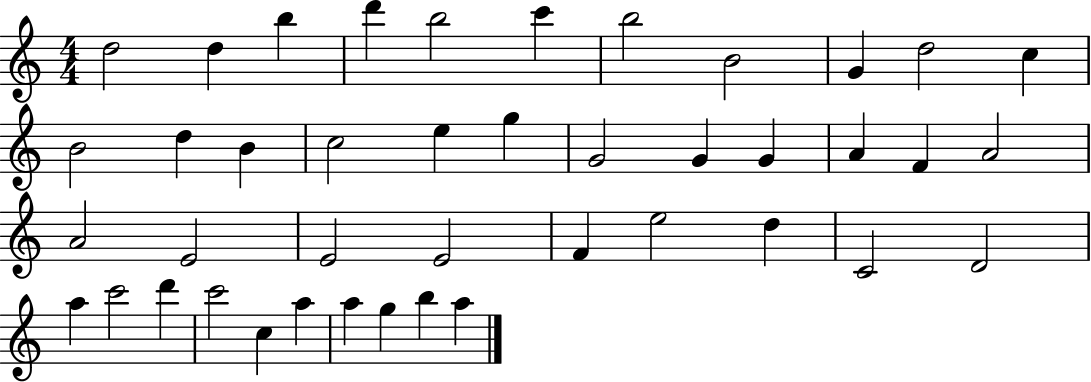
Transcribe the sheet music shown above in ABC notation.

X:1
T:
M:4/4
L:1/8
K:C
d4 d2 b2 | d'2 b4 c'2 | b4 B4 | G2 d4 c2 |
B4 d2 B2 | c4 e2 g2 | G4 G2 G2 | A2 F2 A4 |
A4 E4 | E4 E4 | F2 e4 d2 | C4 D4 |
a2 c'4 d'2 | c'4 c2 a2 | a2 g2 b2 a2 |]